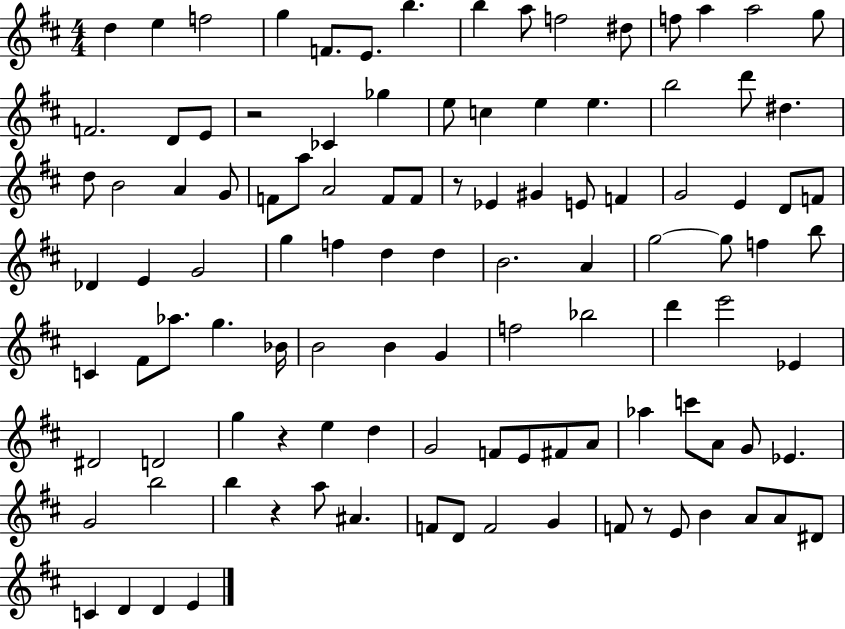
X:1
T:
M:4/4
L:1/8
K:D
d2 e2 =f4 | g2 =F3/2 E3/2 b3 | b2 a =f4 ^d | =f a2 a4 g |
=F6 D E | z4 _C2 _g2 | e =c2 e2 e3 | b4 d' ^d3 |
d B4 A2 G | =F a A4 =F =F | z _E2 ^G2 =E =F2 | G4 E2 D =F |
_D2 E2 G4 | g2 =f2 d2 d2 | B6 A2 | g4- g =f2 b |
=C2 F _a3/2 g3 _B/2 | B4 B2 G2 | =f4 _b4 | d'2 e'4 _E2 |
^D4 =D4 | g2 z2 e2 d2 | G4 =F E ^F A | _a2 =c' =A G _E3 |
G4 b4 | b2 z2 a ^A3 | =F D =F4 G2 | =F z E B2 A A ^D |
=C2 D2 D2 E2 |]